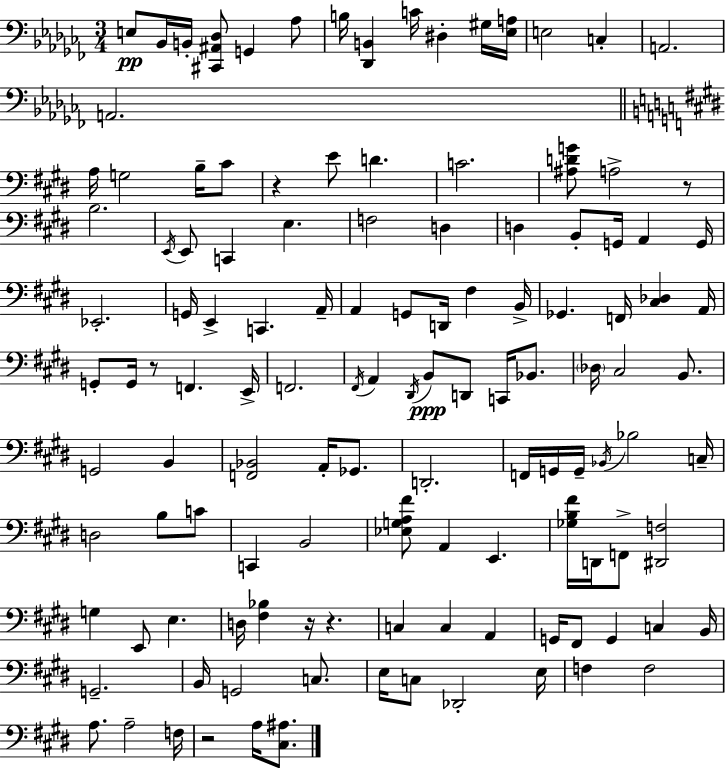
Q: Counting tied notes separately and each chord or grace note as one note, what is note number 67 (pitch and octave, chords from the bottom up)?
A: G2